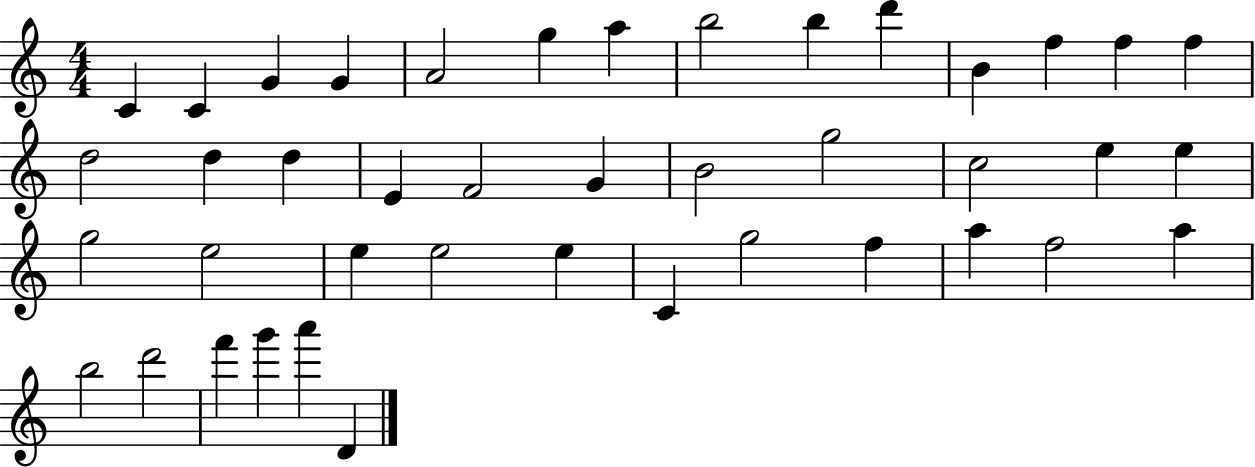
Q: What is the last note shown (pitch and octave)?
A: D4